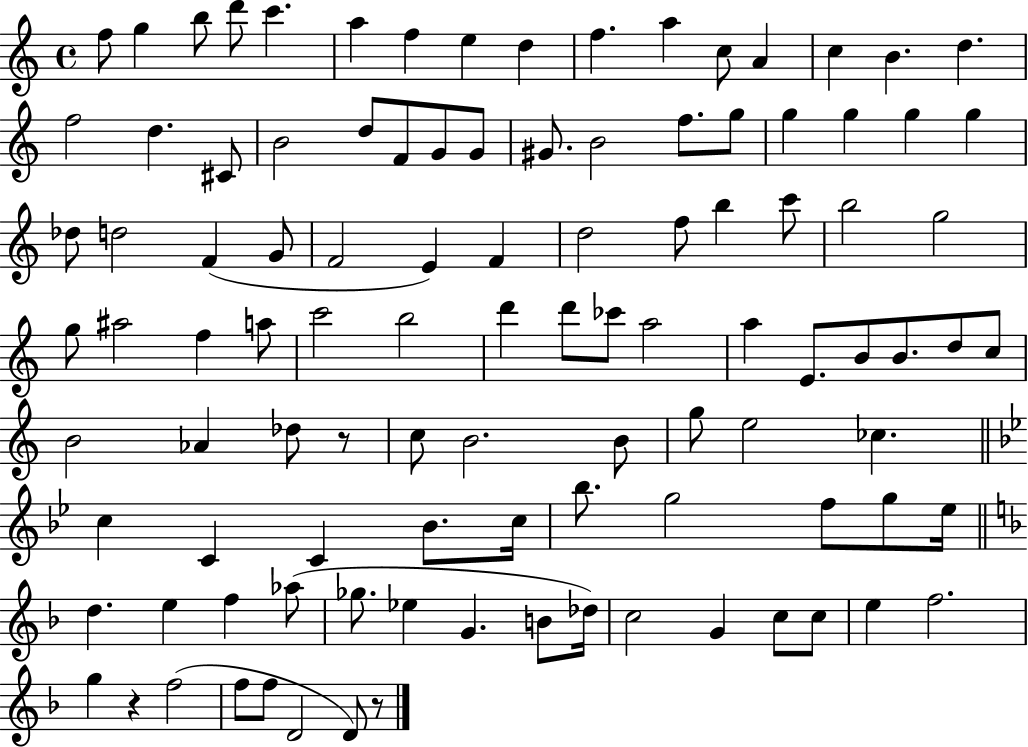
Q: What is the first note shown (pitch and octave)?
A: F5